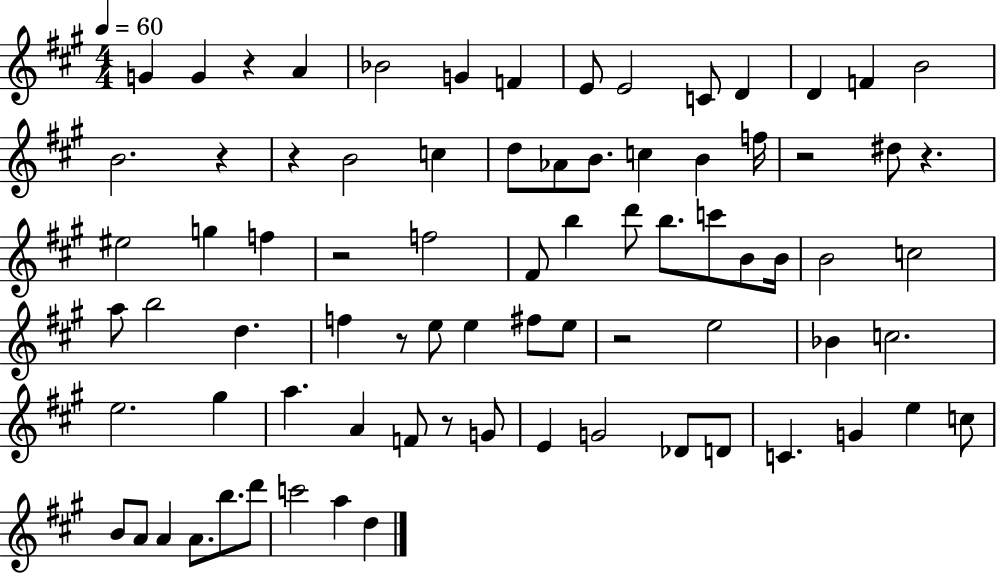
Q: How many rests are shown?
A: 9